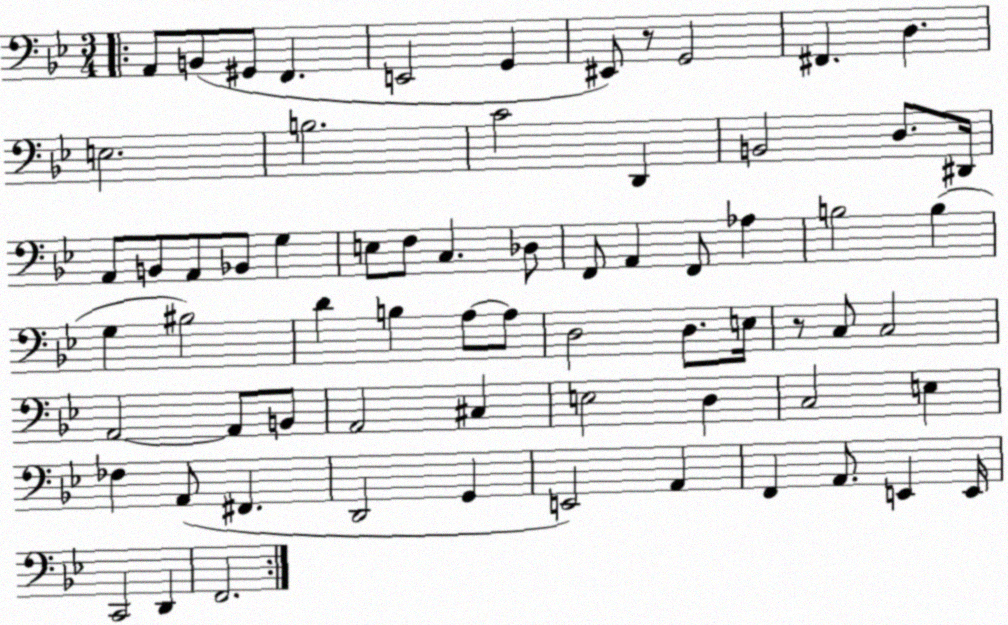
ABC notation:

X:1
T:
M:3/4
L:1/8
K:Bb clef=bass
|: A,, (=B,, ^G,, F,,3 | =E,,4 G,,2 | ^E,,) z G,,4 | ^F,,3 D,3 |
=E,6 | =B,6 | C4 D,,2 | =B,,4 D,3/2 ^D,,/2 |
A,, =B,, A,, _B,, G,2 | =E, F, C,3 _D, | F,, A,,2 F,, _A,2 | =B,4 (=B,2 |
G,2 ^B,4) | D2 =B,2 A,- A, | D,4 D,3/2 =E,/2 | z C, C,4 |
A,,4- A,, =B,, | A,,4 ^C,2 | =E,4 D,2 | C,4 =E,2 |
_F,2 (A,, ^F,,3 | D,,4 G,,2 | =E,,4) A,,2 | F,,2 A,,3/2 =E,,2 =E,,/2 |
C,,4 D,,2 | F,,6 :|